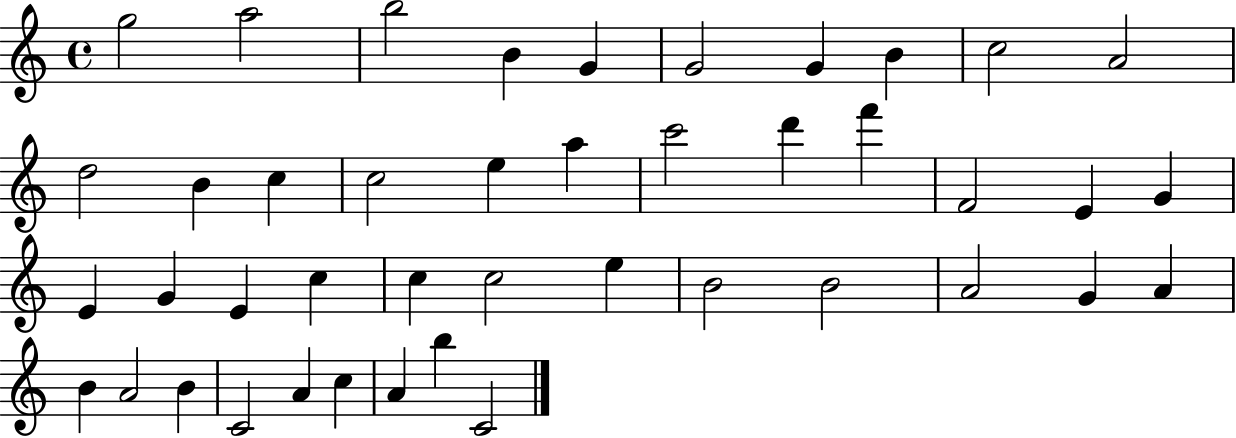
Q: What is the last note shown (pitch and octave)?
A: C4